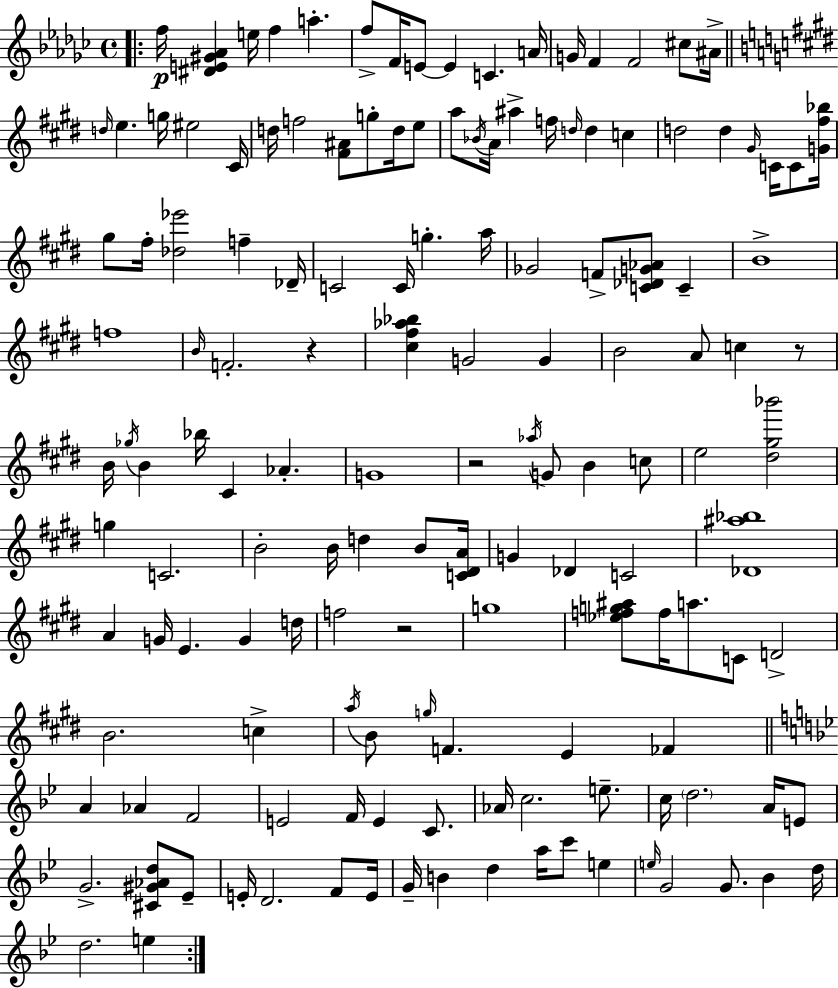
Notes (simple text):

F5/s [D#4,E4,G#4,Ab4]/q E5/s F5/q A5/q. F5/e F4/s E4/e E4/q C4/q. A4/s G4/s F4/q F4/h C#5/e A#4/s {D5/s} E5/q. G5/s E#5/h C#4/s D5/s F5/h [F#4,A#4]/e G5/e D5/s E5/e A5/e {Bb4/s} A4/s A#5/q F5/s {D5/s} D5/q C5/q D5/h D5/q {G#4/s} C4/s C4/e [G4,F#5,Bb5]/s G#5/e F#5/s [Db5,Eb6]/h F5/q Db4/s C4/h C4/s G5/q. A5/s Gb4/h F4/e [C4,Db4,G4,Ab4]/e C4/q B4/w F5/w {B4/s} F4/h. R/q [C#5,F#5,Ab5,Bb5]/q G4/h G4/q B4/h A4/e C5/q R/e B4/s {Gb5/s} B4/q Bb5/s C#4/q Ab4/q. G4/w R/h {Ab5/s} G4/e B4/q C5/e E5/h [D#5,G#5,Bb6]/h G5/q C4/h. B4/h B4/s D5/q B4/e [C4,D#4,A4]/s G4/q Db4/q C4/h [Db4,A#5,Bb5]/w A4/q G4/s E4/q. G4/q D5/s F5/h R/h G5/w [Eb5,F5,G5,A#5]/e F5/s A5/e. C4/e D4/h B4/h. C5/q {A5/s} B4/e {G5/s} F4/q. E4/q Fb4/q A4/q Ab4/q F4/h E4/h F4/s E4/q C4/e. Ab4/s C5/h. E5/e. C5/s D5/h. A4/s E4/e G4/h. [C#4,G#4,Ab4,D5]/e Eb4/e E4/s D4/h. F4/e E4/s G4/s B4/q D5/q A5/s C6/e E5/q {E5/s} G4/h G4/e. Bb4/q D5/s D5/h. E5/q